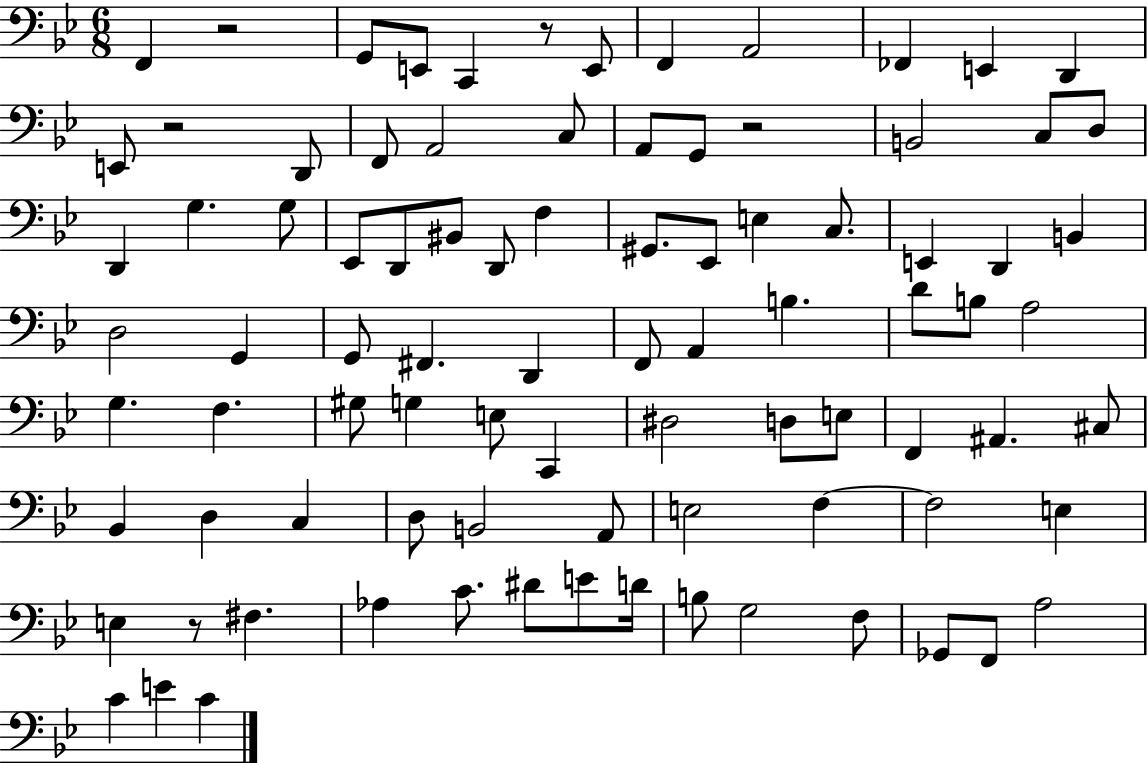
X:1
T:
M:6/8
L:1/8
K:Bb clef=bass
F,,2 z4 | G,, =E,, C,,2 z =E,, | F,,2 A,,4 | _F,,2 =E,,2 D,,2 |
=E,, z4 D,, | F,, A,,4 C, | A,, G,, z4 | =B,,4 C, D, |
D,,2 G,3 G, | E,, D,, ^B,, D,, F,2 | ^G,,3/2 E,, =E,2 C,3/2 | =E,,2 D,,2 =B,,2 |
D,4 G,,2 | G,, ^F,,3 D,,2 | F,, A,,2 =B,3 | D =B, A,4 |
G,3 F,3 | ^G, =G,2 =E, C,,2 | ^D,4 =D, =E, | F,,2 ^A,,3 ^C, |
B,,2 D,2 C,2 | D, =B,,4 A,, | =E,4 F,2- | F,4 =E,2 |
=E,2 z ^F,3 | _A,2 C3/2 ^D =E =D/2 | =B, G,4 F, | _G,, F,, A,4 |
C2 =E2 C2 |]